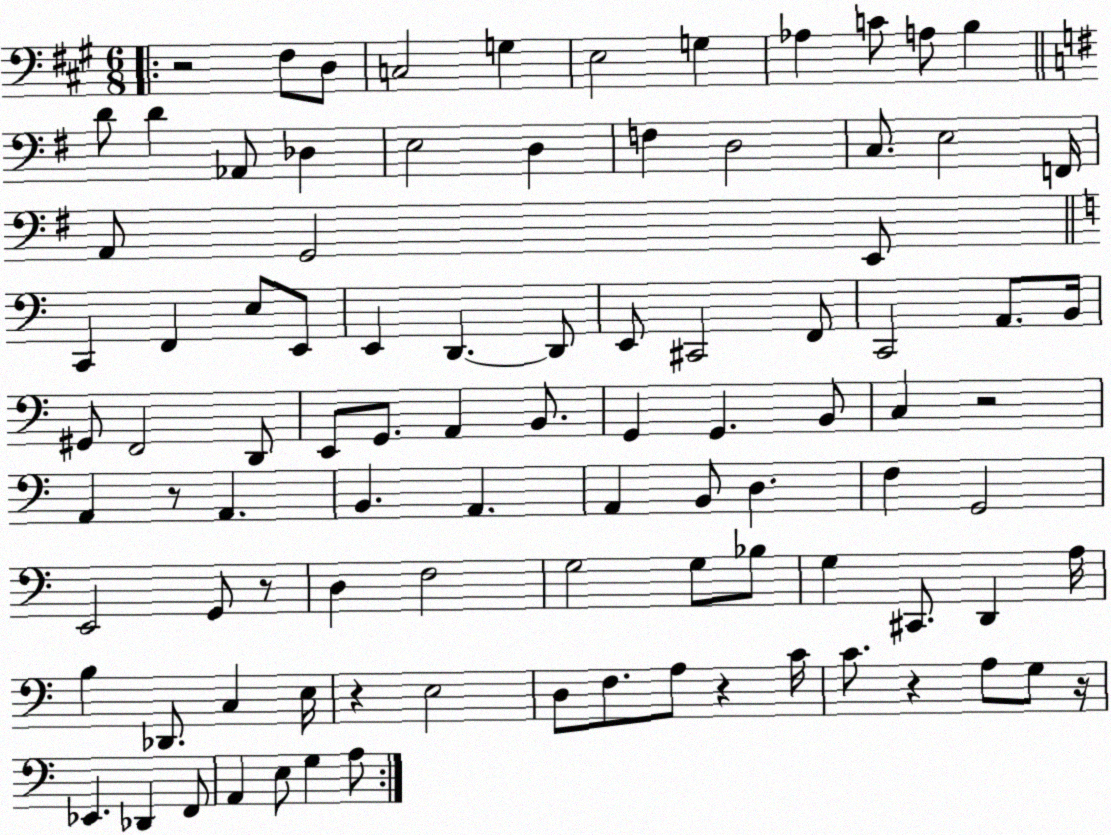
X:1
T:
M:6/8
L:1/8
K:A clef=bass
|: z4 F, D, | =C,4 =G,2 | E,4 =G,2 | _A,2 =C =A, B,2 ||
K:G clef=bass
D D2 _A,, _D,2 | E,4 D,2 | =F,2 D,4 | C,3/2 E,4 =F,,/2 |
A,, G,,4 E,, ||
K:C clef=bass
C,,2 F,,2 E, E,, | E,,2 D,,3- D,, | E,, ^C,,4 F,, | C,,4 A,,3/2 B,,/2 |
^G,, F,,4 D,, | E,, G,,3/2 A,,2 B,,3/2 | G,,2 G,,3 B,, | C,2 z4 |
A,,2 z A,,3 | B,,3 A,,3 | A,,2 B,, D,3 | F,2 G,,4 |
E,,4 G,, z | D,2 F,4 | G,4 G, _B, | G,2 ^C,,3/2 D,,2 A,/2 |
B,2 _D,,3/2 C,2 E,/2 | z2 E,4 | D, F,3/2 A, z2 C/2 | C3/2 z2 A, G, z/2 |
_E,,3 _D,,2 F,, | A,,2 E, G,2 A, :|